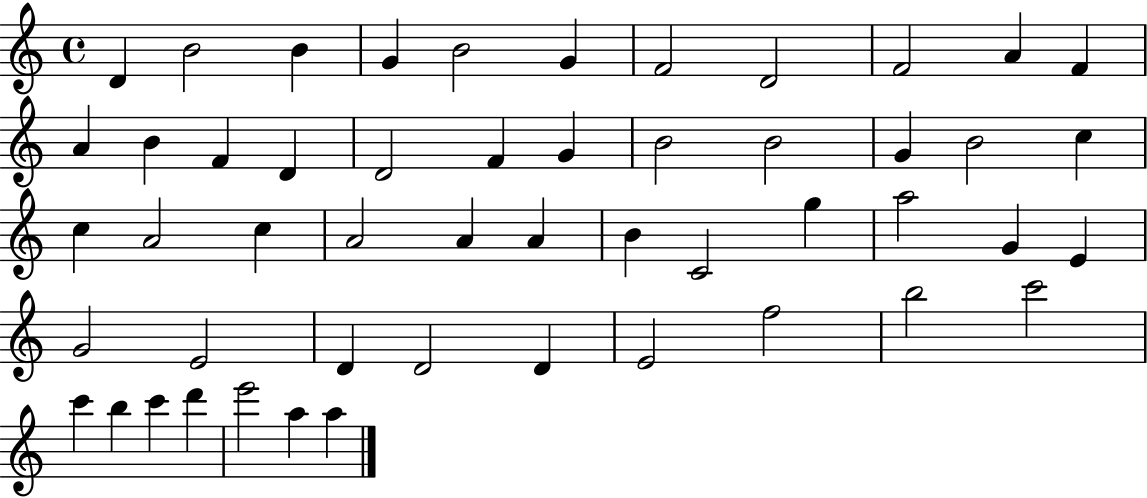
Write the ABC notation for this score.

X:1
T:
M:C
L:1/8
K:C
D2 B4 B2 | G2 B4 G2 | F4 D4 | F4 A2 F2 |
A2 B2 F2 D2 | D4 F2 G2 | B4 B4 | G2 B4 c2 |
c2 A4 c2 | A4 A2 A2 | B2 C4 g2 | a4 G2 E2 |
G4 E4 | D2 D4 D2 | E4 f4 | b4 c'4 |
c'2 b2 c'2 d'2 | e'4 a2 a2 |]